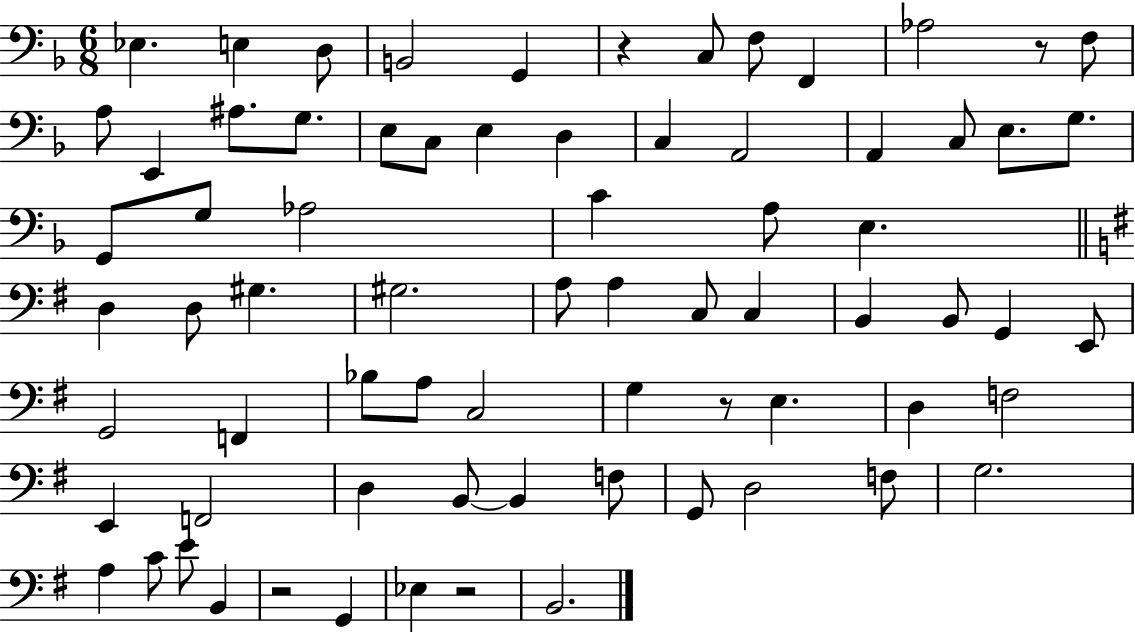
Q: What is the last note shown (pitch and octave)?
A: B2